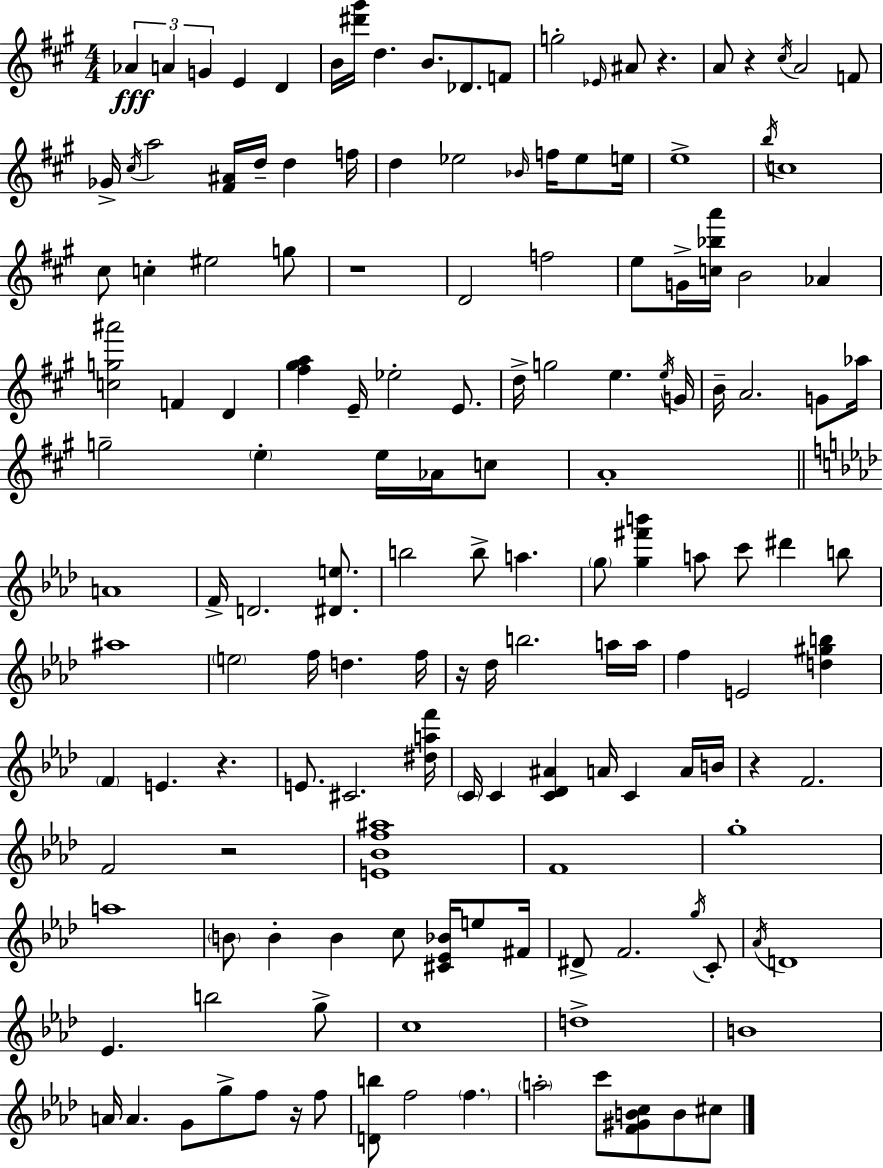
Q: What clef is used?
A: treble